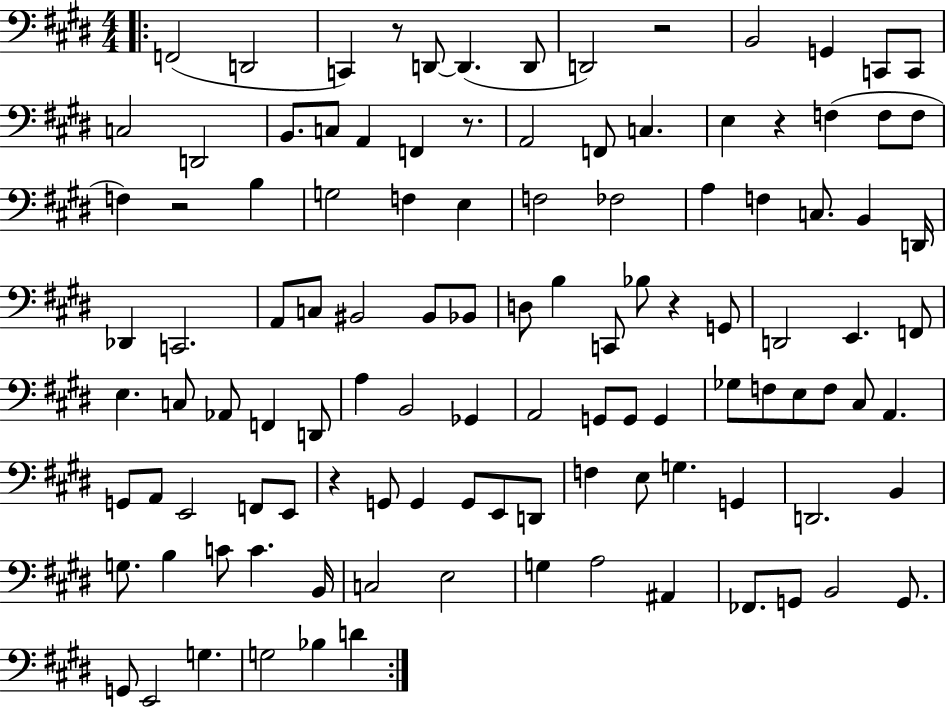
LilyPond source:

{
  \clef bass
  \numericTimeSignature
  \time 4/4
  \key e \major
  \repeat volta 2 { \bar ".|:" f,2( d,2 | c,4) r8 d,8~ d,4.( d,8 | d,2) r2 | b,2 g,4 c,8 c,8 | \break c2 d,2 | b,8. c8 a,4 f,4 r8. | a,2 f,8 c4. | e4 r4 f4( f8 f8 | \break f4) r2 b4 | g2 f4 e4 | f2 fes2 | a4 f4 c8. b,4 d,16 | \break des,4 c,2. | a,8 c8 bis,2 bis,8 bes,8 | d8 b4 c,8 bes8 r4 g,8 | d,2 e,4. f,8 | \break e4. c8 aes,8 f,4 d,8 | a4 b,2 ges,4 | a,2 g,8 g,8 g,4 | ges8 f8 e8 f8 cis8 a,4. | \break g,8 a,8 e,2 f,8 e,8 | r4 g,8 g,4 g,8 e,8 d,8 | f4 e8 g4. g,4 | d,2. b,4 | \break g8. b4 c'8 c'4. b,16 | c2 e2 | g4 a2 ais,4 | fes,8. g,8 b,2 g,8. | \break g,8 e,2 g4. | g2 bes4 d'4 | }
}